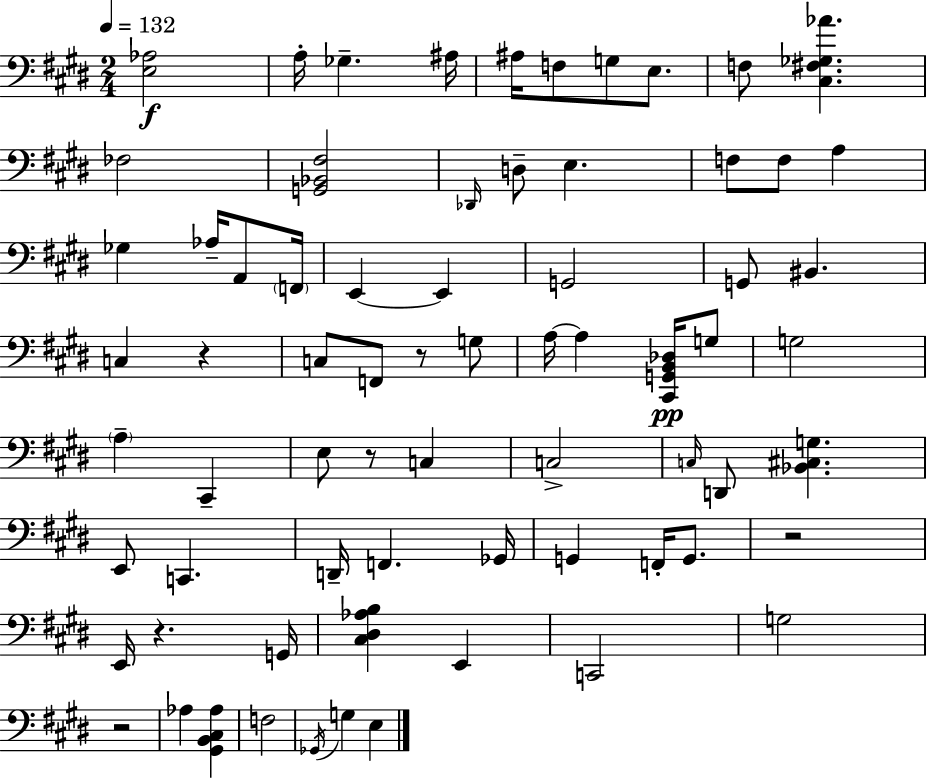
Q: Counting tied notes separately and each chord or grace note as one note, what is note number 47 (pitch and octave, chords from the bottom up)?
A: D2